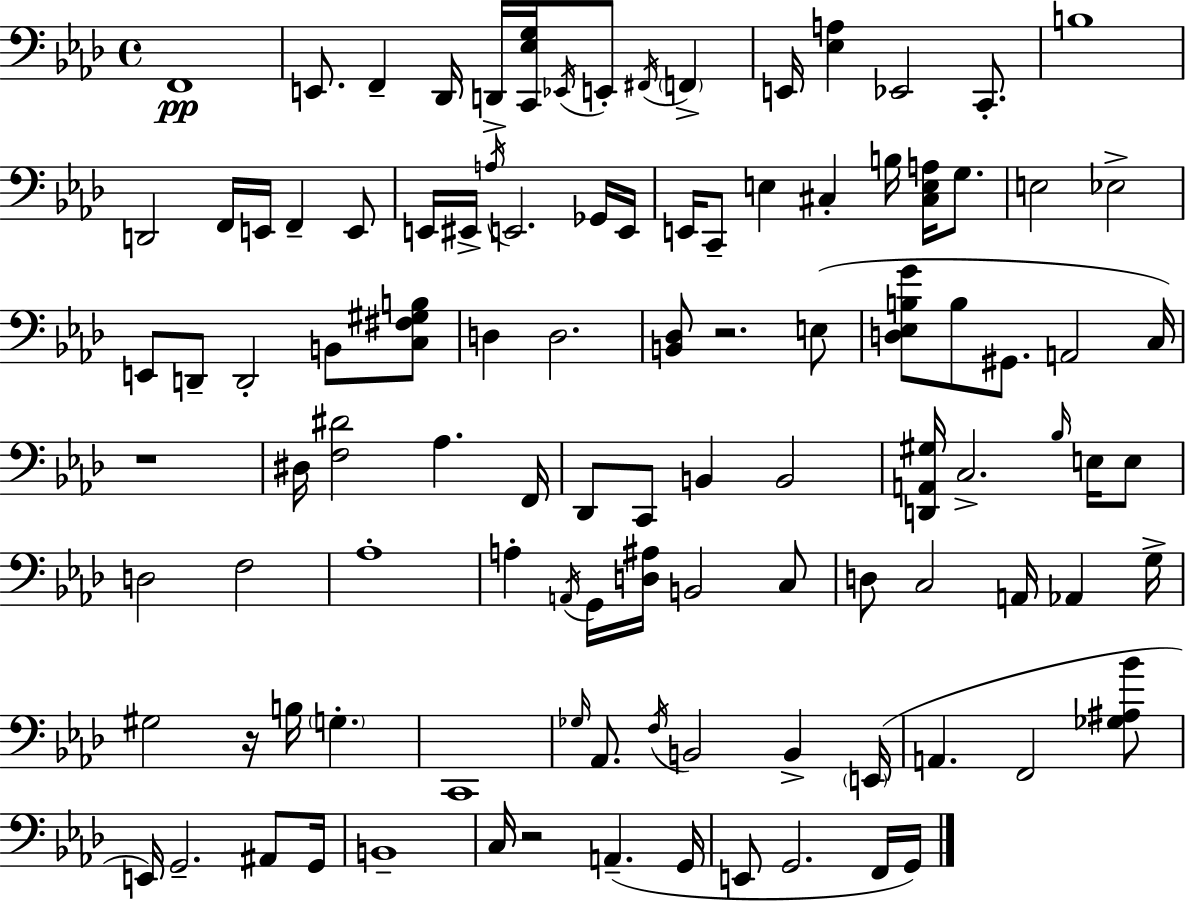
{
  \clef bass
  \time 4/4
  \defaultTimeSignature
  \key aes \major
  f,1\pp | e,8. f,4-- des,16 d,16-> <c, ees g>16 \acciaccatura { ees,16 } e,8-. \acciaccatura { fis,16 } \parenthesize f,4-> | e,16 <ees a>4 ees,2 c,8.-. | b1 | \break d,2 f,16 e,16 f,4-- e,8 | e,16 eis,16-> \acciaccatura { a16 } e,2. ges,16 e,16 | e,16 c,8-- e4 cis4-. b16 <cis e a>16 g8. | e2 ees2-> | \break e,8 d,8-- d,2-. b,8 <c fis gis b>8 | d4 d2. | <b, des>8 r2. e8( | <d ees b g'>8 b8 gis,8. a,2 c16) | \break r1 | dis16 <f dis'>2 aes4. f,16 | des,8 c,8 b,4 b,2 | <d, a, gis>16 c2.-> \grace { bes16 } e16 e8 | \break d2 f2 | aes1-. | a4-. \acciaccatura { a,16 } g,16 <d ais>16 b,2 c8 | d8 c2 a,16 aes,4 g16-> | \break gis2 r16 b16 \parenthesize g4.-. | c,1 | \grace { ges16 } aes,8. \acciaccatura { f16 } b,2 b,4-> \parenthesize e,16( | a,4. f,2 <ges ais bes'>8 | \break e,16) g,2.-- ais,8 g,16 | b,1-- | c16 r2 a,4.--( g,16 | e,8 g,2. f,16 g,16) | \break \bar "|."
}